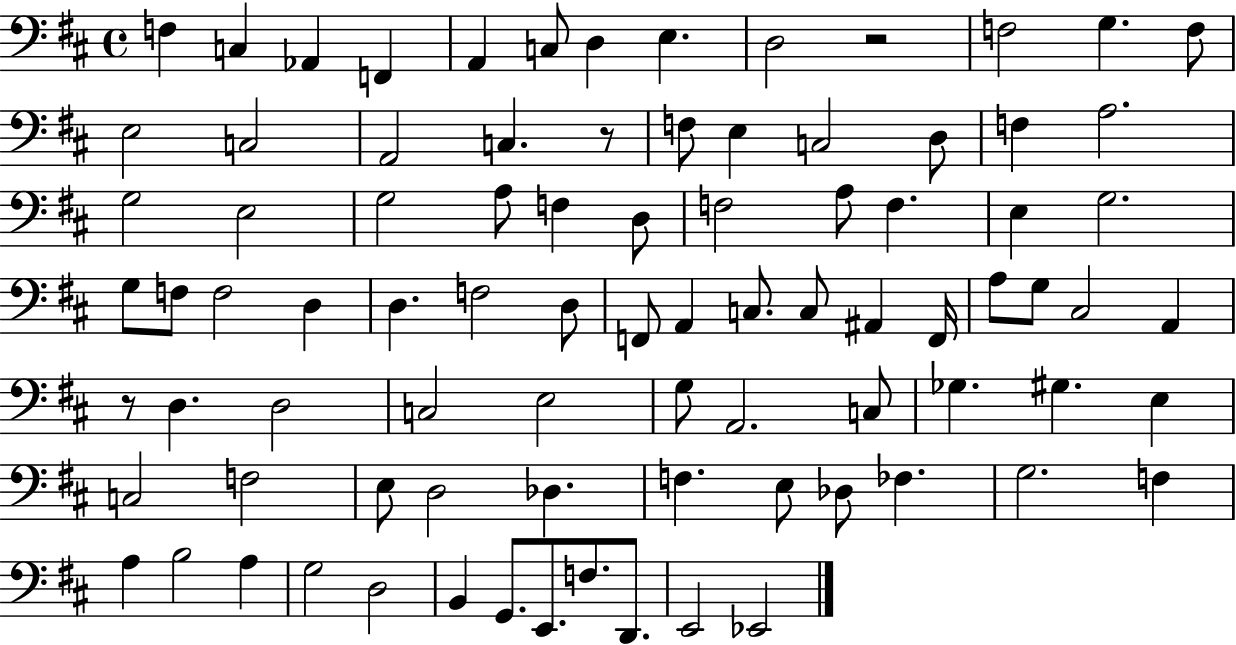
F3/q C3/q Ab2/q F2/q A2/q C3/e D3/q E3/q. D3/h R/h F3/h G3/q. F3/e E3/h C3/h A2/h C3/q. R/e F3/e E3/q C3/h D3/e F3/q A3/h. G3/h E3/h G3/h A3/e F3/q D3/e F3/h A3/e F3/q. E3/q G3/h. G3/e F3/e F3/h D3/q D3/q. F3/h D3/e F2/e A2/q C3/e. C3/e A#2/q F2/s A3/e G3/e C#3/h A2/q R/e D3/q. D3/h C3/h E3/h G3/e A2/h. C3/e Gb3/q. G#3/q. E3/q C3/h F3/h E3/e D3/h Db3/q. F3/q. E3/e Db3/e Fb3/q. G3/h. F3/q A3/q B3/h A3/q G3/h D3/h B2/q G2/e. E2/e. F3/e. D2/e. E2/h Eb2/h